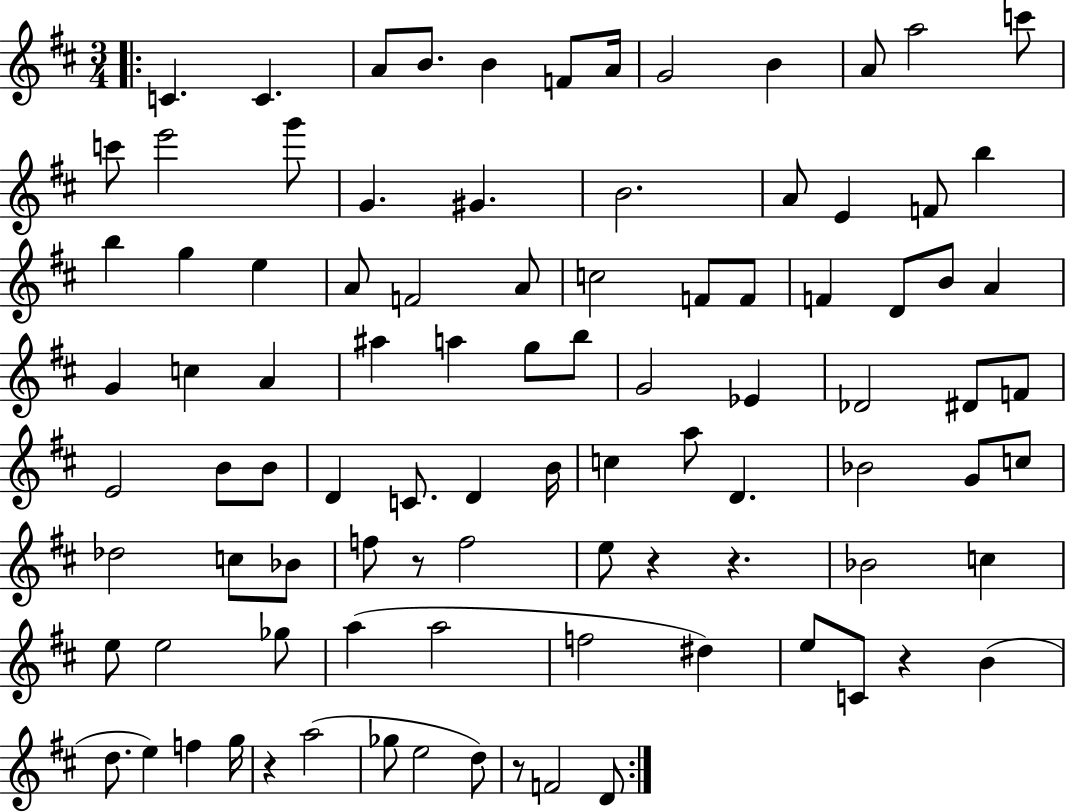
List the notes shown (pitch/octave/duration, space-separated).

C4/q. C4/q. A4/e B4/e. B4/q F4/e A4/s G4/h B4/q A4/e A5/h C6/e C6/e E6/h G6/e G4/q. G#4/q. B4/h. A4/e E4/q F4/e B5/q B5/q G5/q E5/q A4/e F4/h A4/e C5/h F4/e F4/e F4/q D4/e B4/e A4/q G4/q C5/q A4/q A#5/q A5/q G5/e B5/e G4/h Eb4/q Db4/h D#4/e F4/e E4/h B4/e B4/e D4/q C4/e. D4/q B4/s C5/q A5/e D4/q. Bb4/h G4/e C5/e Db5/h C5/e Bb4/e F5/e R/e F5/h E5/e R/q R/q. Bb4/h C5/q E5/e E5/h Gb5/e A5/q A5/h F5/h D#5/q E5/e C4/e R/q B4/q D5/e. E5/q F5/q G5/s R/q A5/h Gb5/e E5/h D5/e R/e F4/h D4/e